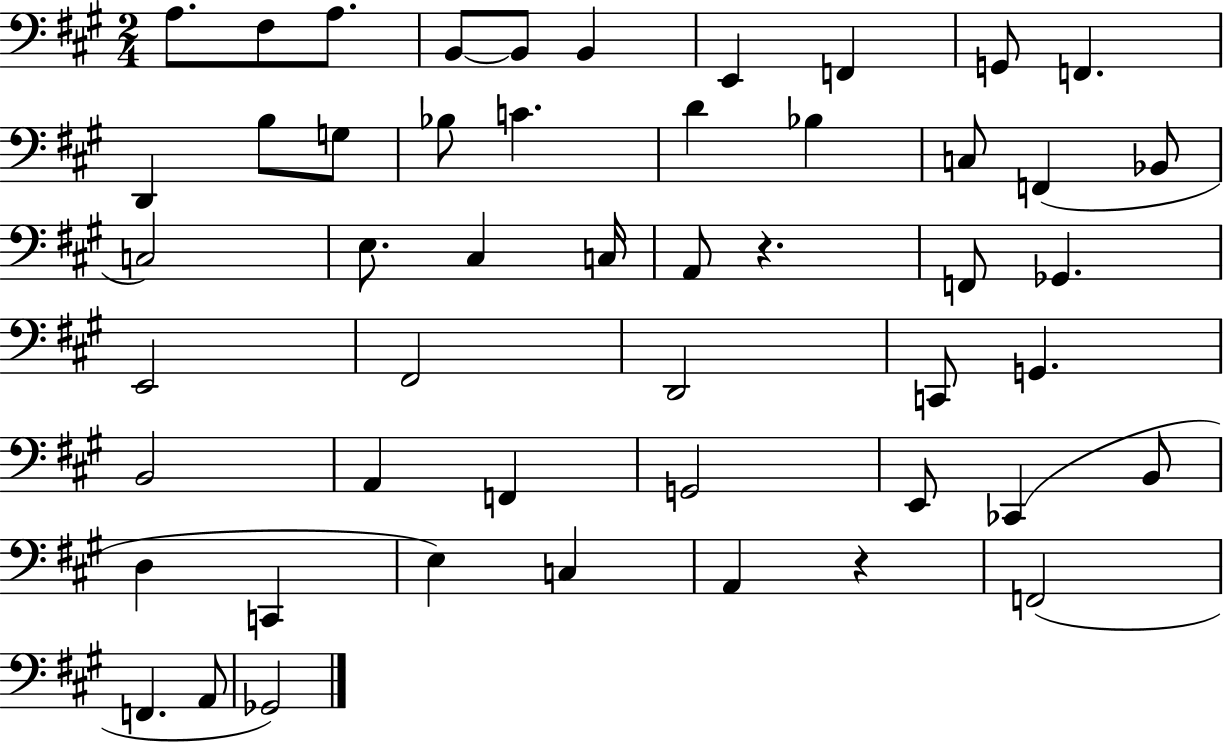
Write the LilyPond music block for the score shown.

{
  \clef bass
  \numericTimeSignature
  \time 2/4
  \key a \major
  a8. fis8 a8. | b,8~ b,8 b,4 | e,4 f,4 | g,8 f,4. | \break d,4 b8 g8 | bes8 c'4. | d'4 bes4 | c8 f,4( bes,8 | \break c2) | e8. cis4 c16 | a,8 r4. | f,8 ges,4. | \break e,2 | fis,2 | d,2 | c,8 g,4. | \break b,2 | a,4 f,4 | g,2 | e,8 ces,4( b,8 | \break d4 c,4 | e4) c4 | a,4 r4 | f,2( | \break f,4. a,8 | ges,2) | \bar "|."
}